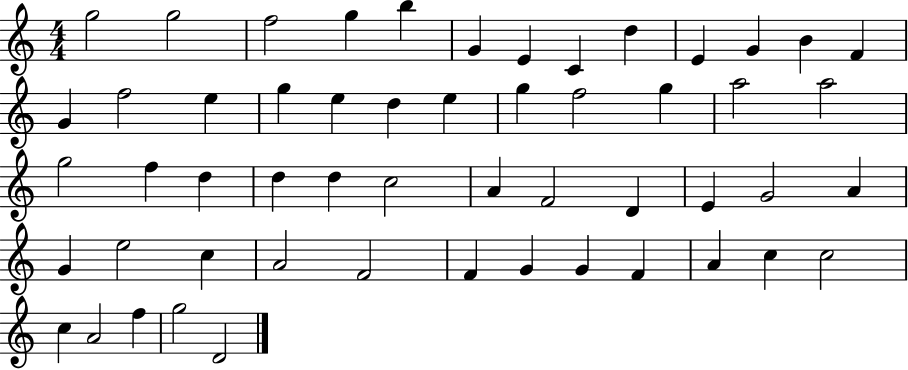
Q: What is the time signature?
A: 4/4